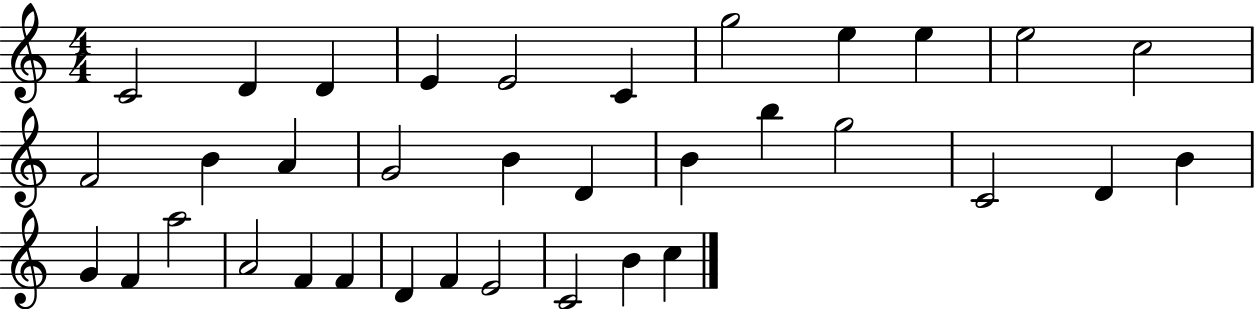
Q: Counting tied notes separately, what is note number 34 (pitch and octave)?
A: B4